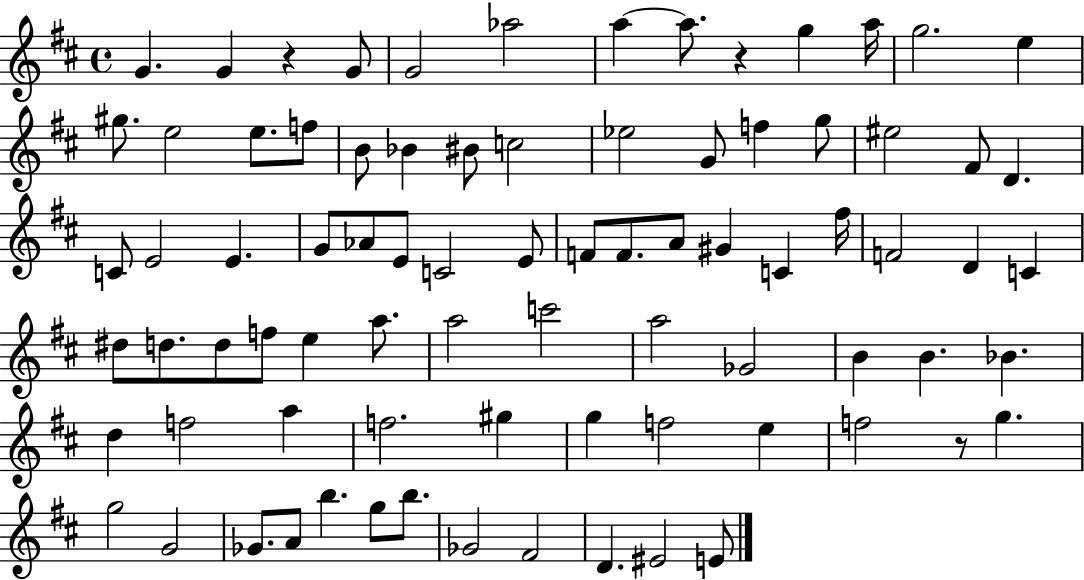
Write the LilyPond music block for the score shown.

{
  \clef treble
  \time 4/4
  \defaultTimeSignature
  \key d \major
  g'4. g'4 r4 g'8 | g'2 aes''2 | a''4~ a''8. r4 g''4 a''16 | g''2. e''4 | \break gis''8. e''2 e''8. f''8 | b'8 bes'4 bis'8 c''2 | ees''2 g'8 f''4 g''8 | eis''2 fis'8 d'4. | \break c'8 e'2 e'4. | g'8 aes'8 e'8 c'2 e'8 | f'8 f'8. a'8 gis'4 c'4 fis''16 | f'2 d'4 c'4 | \break dis''8 d''8. d''8 f''8 e''4 a''8. | a''2 c'''2 | a''2 ges'2 | b'4 b'4. bes'4. | \break d''4 f''2 a''4 | f''2. gis''4 | g''4 f''2 e''4 | f''2 r8 g''4. | \break g''2 g'2 | ges'8. a'8 b''4. g''8 b''8. | ges'2 fis'2 | d'4. eis'2 e'8 | \break \bar "|."
}